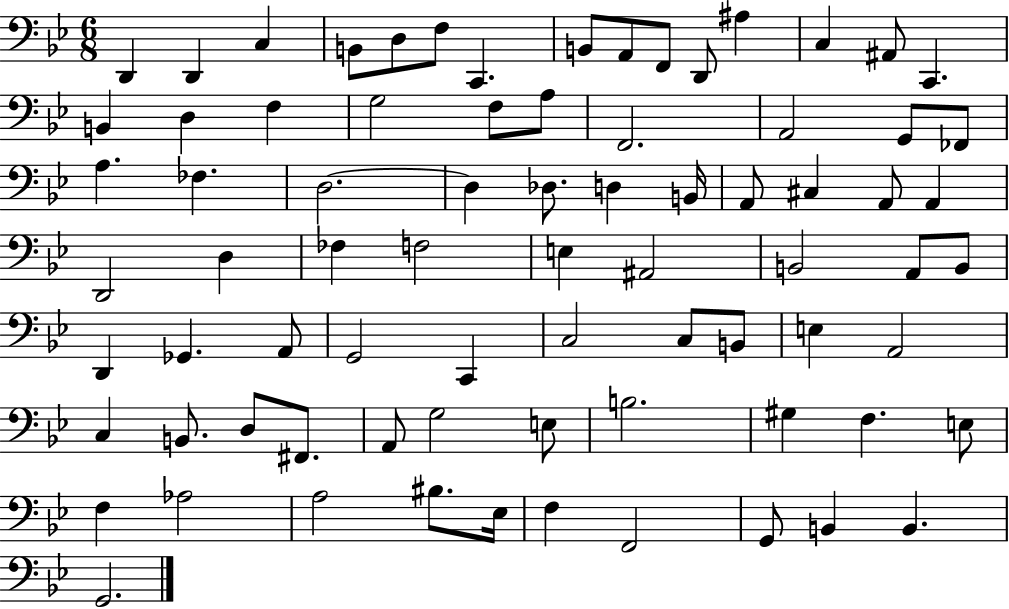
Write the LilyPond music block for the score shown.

{
  \clef bass
  \numericTimeSignature
  \time 6/8
  \key bes \major
  d,4 d,4 c4 | b,8 d8 f8 c,4. | b,8 a,8 f,8 d,8 ais4 | c4 ais,8 c,4. | \break b,4 d4 f4 | g2 f8 a8 | f,2. | a,2 g,8 fes,8 | \break a4. fes4. | d2.~ | d4 des8. d4 b,16 | a,8 cis4 a,8 a,4 | \break d,2 d4 | fes4 f2 | e4 ais,2 | b,2 a,8 b,8 | \break d,4 ges,4. a,8 | g,2 c,4 | c2 c8 b,8 | e4 a,2 | \break c4 b,8. d8 fis,8. | a,8 g2 e8 | b2. | gis4 f4. e8 | \break f4 aes2 | a2 bis8. ees16 | f4 f,2 | g,8 b,4 b,4. | \break g,2. | \bar "|."
}